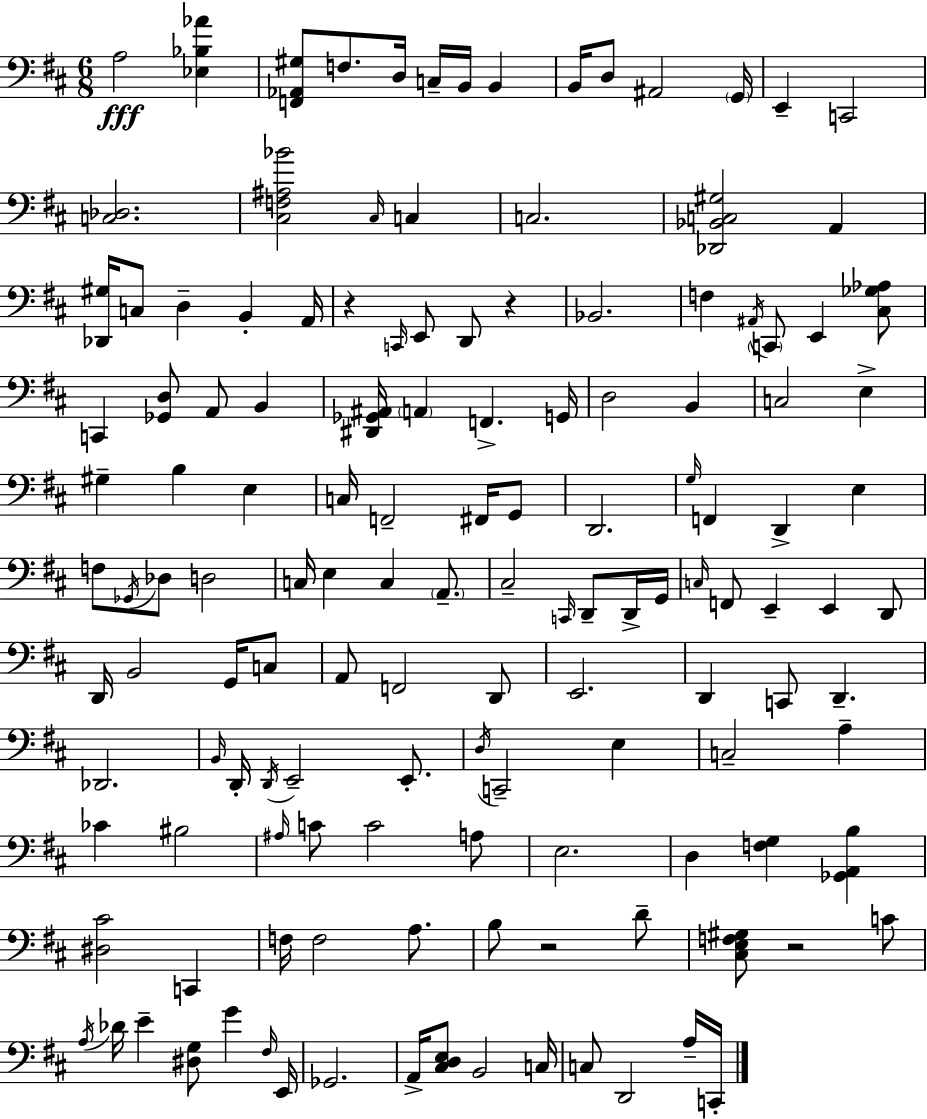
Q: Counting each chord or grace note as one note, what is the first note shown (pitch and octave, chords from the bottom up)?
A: A3